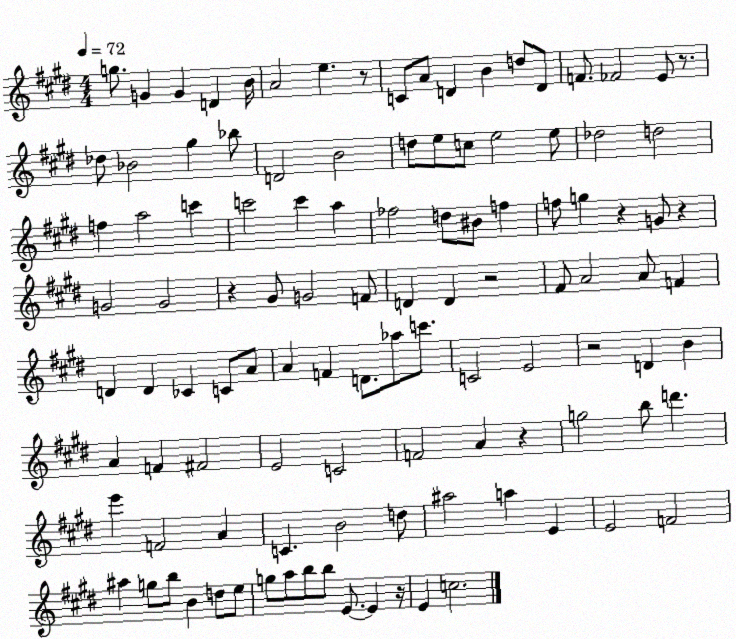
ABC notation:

X:1
T:
M:4/4
L:1/8
Q:1/4=72
K:E
=g3/2 =G2 =G2 =D2 B/2 | A4 e3 z | =C A =D2 B2 =d =D | =F3/2 _F4 E z3/2 |
_d _B4 g2 _b | =D4 B4 | =d e =c e4 e | _d4 =d4 |
=f2 a4 =c'2 | =c'4 =c'2 a2 | _f4 =d ^B =f2 | =f =g2 z2 =G z2 |
=G4 =G4 | z2 G =G4 =F | =D2 =D2 z4 | F A4 A =F2 |
=D2 =D2 _C2 =C A | A2 =F2 =D3/2 _a =c'3/2 | =C4 E4 | z4 =D2 B2 |
A2 =F2 ^F4 | E4 =C4 | =F4 A2 z2 | =g4 b =d'3 |
e'2 =F4 A2 | =C3 B4 =d | ^a4 =a2 E2 | E4 =F4 |
^a2 =g b B2 =d e | =g a b b E3/2- E2 z/2 | E2 =c6 |]